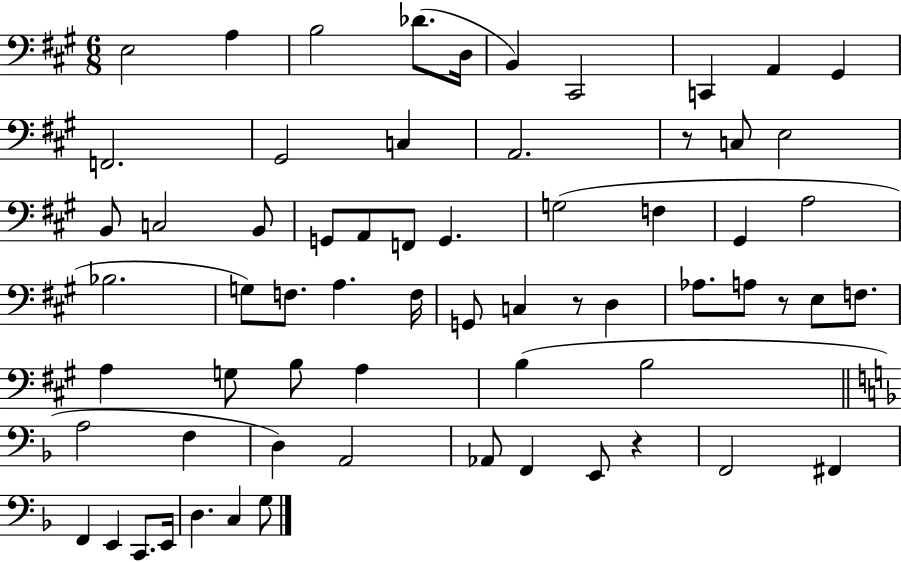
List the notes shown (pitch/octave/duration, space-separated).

E3/h A3/q B3/h Db4/e. D3/s B2/q C#2/h C2/q A2/q G#2/q F2/h. G#2/h C3/q A2/h. R/e C3/e E3/h B2/e C3/h B2/e G2/e A2/e F2/e G2/q. G3/h F3/q G#2/q A3/h Bb3/h. G3/e F3/e. A3/q. F3/s G2/e C3/q R/e D3/q Ab3/e. A3/e R/e E3/e F3/e. A3/q G3/e B3/e A3/q B3/q B3/h A3/h F3/q D3/q A2/h Ab2/e F2/q E2/e R/q F2/h F#2/q F2/q E2/q C2/e. E2/s D3/q. C3/q G3/e